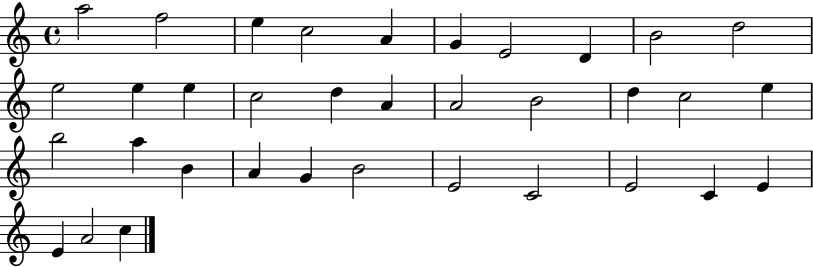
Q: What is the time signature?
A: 4/4